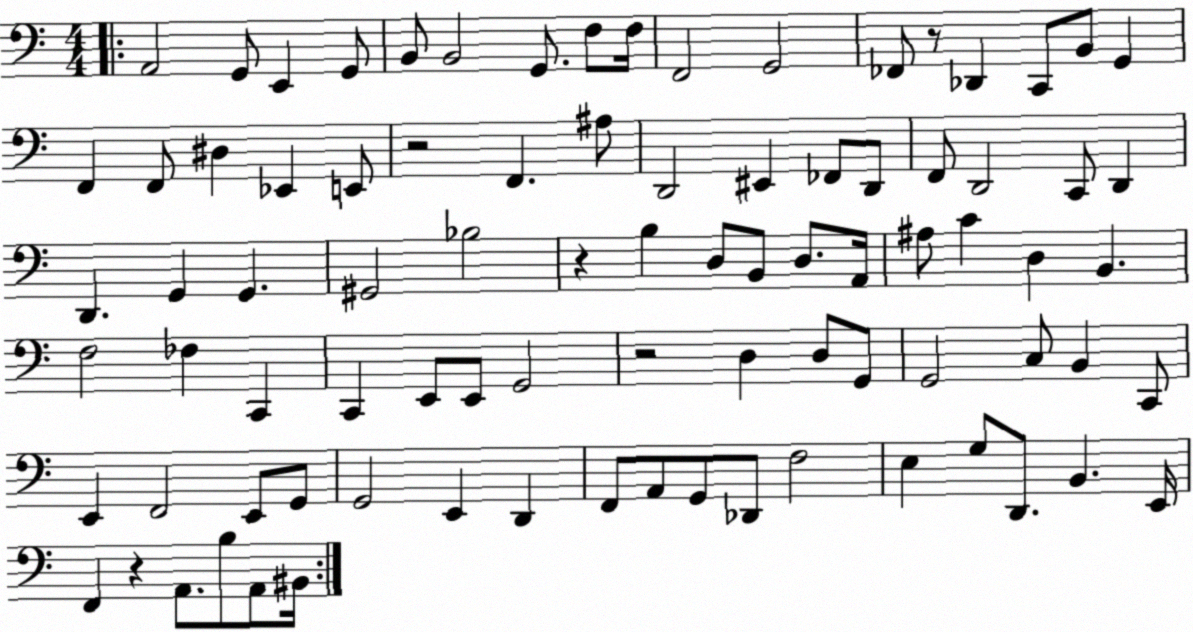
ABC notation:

X:1
T:
M:4/4
L:1/8
K:C clef=bass
|: A,,4 G,, E,,2 G,, | B,, B,,4 G,,3/2 F, F,/2 | F,,4 G,,4 | _F,, z _D,,2 C,, B,, G,,2 |
F,,2 F,, ^D,2 _E,,2 =E,, | z4 F,,3 ^A, | D,,4 ^E,,2 _F,, D,, | F,, D,,4 C,, D,,2 |
D,,3 G,,2 G,,3 | ^G,,4 _B,4 | z2 B,2 D, B,, D,3/2 A,,/2 | ^A, C2 D,2 B,,3 |
F,4 _F,2 C,,2 | C,,2 E,, E,, G,,4 | z4 D,2 D, G,, | G,,4 C, B,,2 C,, |
E,,2 F,,4 E,, G,, | G,,4 E,,2 D,,2 | F,, A,, G,, _D,, F,4 | E,2 G, D,,3/2 B,,3 E,,/2 |
F,,2 z2 A,,3/2 B, A,, ^B,,/2 :|